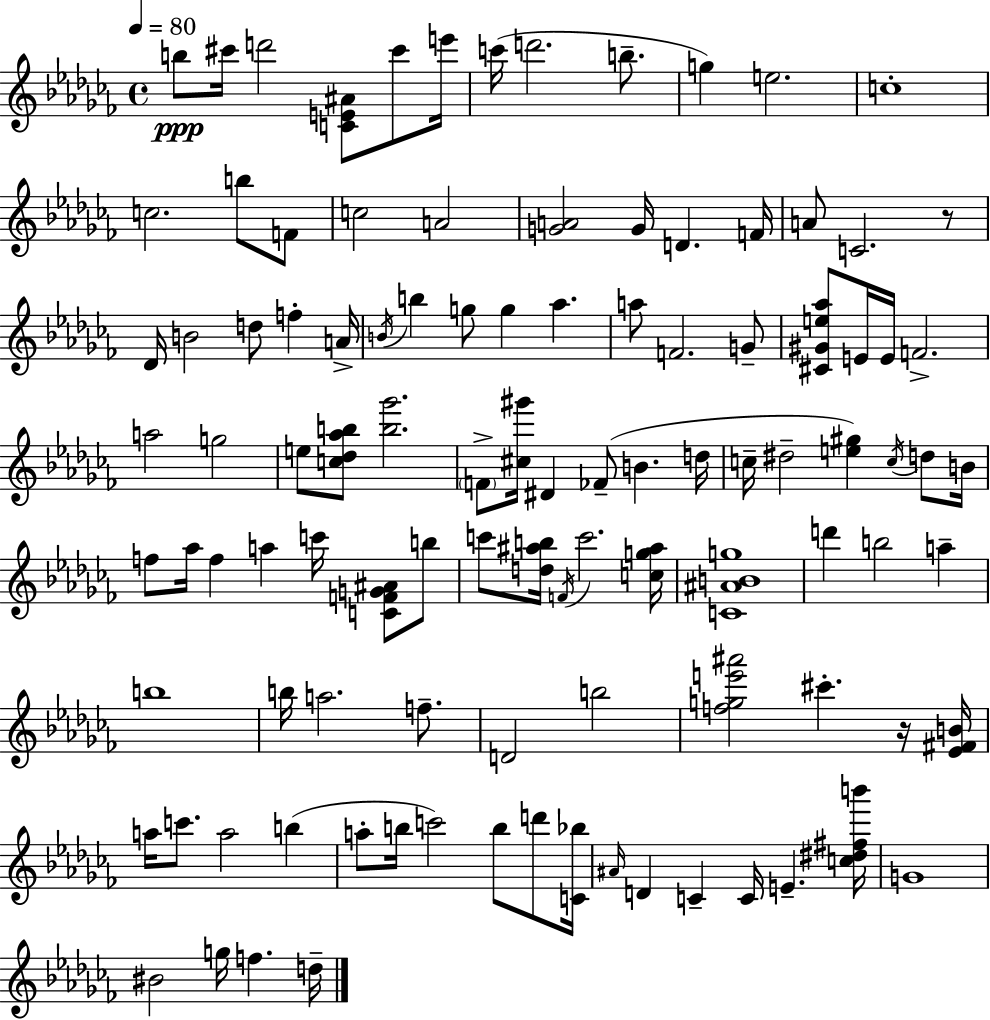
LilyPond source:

{
  \clef treble
  \time 4/4
  \defaultTimeSignature
  \key aes \minor
  \tempo 4 = 80
  b''8\ppp cis'''16 d'''2 <c' e' ais'>8 cis'''8 e'''16 | c'''16( d'''2. b''8.-- | g''4) e''2. | c''1-. | \break c''2. b''8 f'8 | c''2 a'2 | <g' a'>2 g'16 d'4. f'16 | a'8 c'2. r8 | \break des'16 b'2 d''8 f''4-. a'16-> | \acciaccatura { b'16 } b''4 g''8 g''4 aes''4. | a''8 f'2. g'8-- | <cis' gis' e'' aes''>8 e'16 e'16 f'2.-> | \break a''2 g''2 | e''8 <c'' des'' aes'' b''>8 <b'' ges'''>2. | \parenthesize f'8-> <cis'' gis'''>16 dis'4 fes'8--( b'4. d''16 | c''16-- dis''2-- <e'' gis''>4) \acciaccatura { c''16 } d''8 b'16 | \break f''8 aes''16 f''4 a''4 c'''16 <c' f' g' ais'>8 b''8 | c'''8 <d'' ais'' b''>16 \acciaccatura { f'16 } c'''2. <c'' g'' ais''>16 | <c' ais' b' g''>1 | d'''4 b''2 a''4-- | \break b''1 | b''16 a''2. f''8.-- | d'2 b''2 | <f'' g'' e''' ais'''>2 cis'''4.-. r16 <ees' fis' b'>16 | \break a''16 c'''8. a''2 b''4( | a''8-. b''16 c'''2) b''8 d'''8 <c' bes''>16 | \grace { ais'16 } d'4 c'4-- c'16 e'4.-- <c'' dis'' fis'' b'''>16 | g'1 | \break bis'2 g''16 f''4. d''16-- | \bar "|."
}